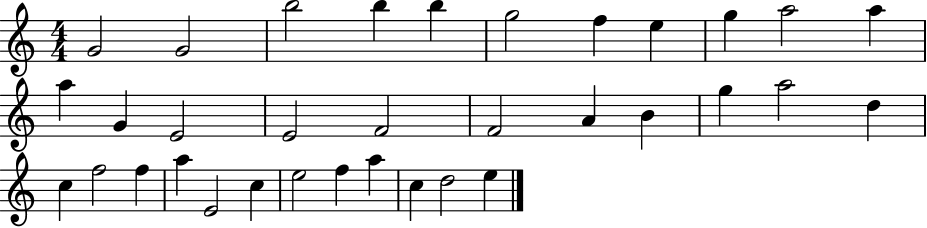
G4/h G4/h B5/h B5/q B5/q G5/h F5/q E5/q G5/q A5/h A5/q A5/q G4/q E4/h E4/h F4/h F4/h A4/q B4/q G5/q A5/h D5/q C5/q F5/h F5/q A5/q E4/h C5/q E5/h F5/q A5/q C5/q D5/h E5/q